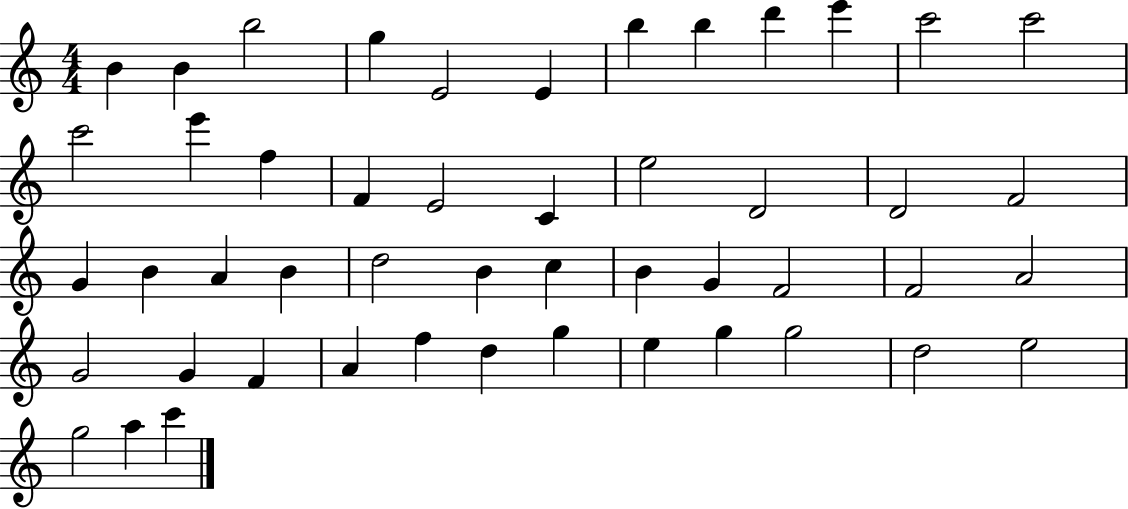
B4/q B4/q B5/h G5/q E4/h E4/q B5/q B5/q D6/q E6/q C6/h C6/h C6/h E6/q F5/q F4/q E4/h C4/q E5/h D4/h D4/h F4/h G4/q B4/q A4/q B4/q D5/h B4/q C5/q B4/q G4/q F4/h F4/h A4/h G4/h G4/q F4/q A4/q F5/q D5/q G5/q E5/q G5/q G5/h D5/h E5/h G5/h A5/q C6/q